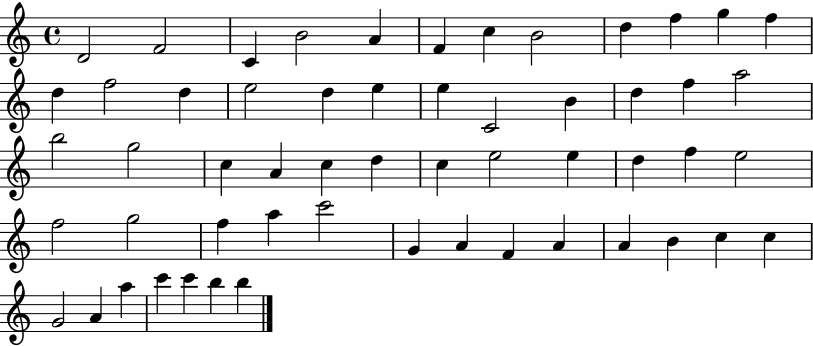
{
  \clef treble
  \time 4/4
  \defaultTimeSignature
  \key c \major
  d'2 f'2 | c'4 b'2 a'4 | f'4 c''4 b'2 | d''4 f''4 g''4 f''4 | \break d''4 f''2 d''4 | e''2 d''4 e''4 | e''4 c'2 b'4 | d''4 f''4 a''2 | \break b''2 g''2 | c''4 a'4 c''4 d''4 | c''4 e''2 e''4 | d''4 f''4 e''2 | \break f''2 g''2 | f''4 a''4 c'''2 | g'4 a'4 f'4 a'4 | a'4 b'4 c''4 c''4 | \break g'2 a'4 a''4 | c'''4 c'''4 b''4 b''4 | \bar "|."
}